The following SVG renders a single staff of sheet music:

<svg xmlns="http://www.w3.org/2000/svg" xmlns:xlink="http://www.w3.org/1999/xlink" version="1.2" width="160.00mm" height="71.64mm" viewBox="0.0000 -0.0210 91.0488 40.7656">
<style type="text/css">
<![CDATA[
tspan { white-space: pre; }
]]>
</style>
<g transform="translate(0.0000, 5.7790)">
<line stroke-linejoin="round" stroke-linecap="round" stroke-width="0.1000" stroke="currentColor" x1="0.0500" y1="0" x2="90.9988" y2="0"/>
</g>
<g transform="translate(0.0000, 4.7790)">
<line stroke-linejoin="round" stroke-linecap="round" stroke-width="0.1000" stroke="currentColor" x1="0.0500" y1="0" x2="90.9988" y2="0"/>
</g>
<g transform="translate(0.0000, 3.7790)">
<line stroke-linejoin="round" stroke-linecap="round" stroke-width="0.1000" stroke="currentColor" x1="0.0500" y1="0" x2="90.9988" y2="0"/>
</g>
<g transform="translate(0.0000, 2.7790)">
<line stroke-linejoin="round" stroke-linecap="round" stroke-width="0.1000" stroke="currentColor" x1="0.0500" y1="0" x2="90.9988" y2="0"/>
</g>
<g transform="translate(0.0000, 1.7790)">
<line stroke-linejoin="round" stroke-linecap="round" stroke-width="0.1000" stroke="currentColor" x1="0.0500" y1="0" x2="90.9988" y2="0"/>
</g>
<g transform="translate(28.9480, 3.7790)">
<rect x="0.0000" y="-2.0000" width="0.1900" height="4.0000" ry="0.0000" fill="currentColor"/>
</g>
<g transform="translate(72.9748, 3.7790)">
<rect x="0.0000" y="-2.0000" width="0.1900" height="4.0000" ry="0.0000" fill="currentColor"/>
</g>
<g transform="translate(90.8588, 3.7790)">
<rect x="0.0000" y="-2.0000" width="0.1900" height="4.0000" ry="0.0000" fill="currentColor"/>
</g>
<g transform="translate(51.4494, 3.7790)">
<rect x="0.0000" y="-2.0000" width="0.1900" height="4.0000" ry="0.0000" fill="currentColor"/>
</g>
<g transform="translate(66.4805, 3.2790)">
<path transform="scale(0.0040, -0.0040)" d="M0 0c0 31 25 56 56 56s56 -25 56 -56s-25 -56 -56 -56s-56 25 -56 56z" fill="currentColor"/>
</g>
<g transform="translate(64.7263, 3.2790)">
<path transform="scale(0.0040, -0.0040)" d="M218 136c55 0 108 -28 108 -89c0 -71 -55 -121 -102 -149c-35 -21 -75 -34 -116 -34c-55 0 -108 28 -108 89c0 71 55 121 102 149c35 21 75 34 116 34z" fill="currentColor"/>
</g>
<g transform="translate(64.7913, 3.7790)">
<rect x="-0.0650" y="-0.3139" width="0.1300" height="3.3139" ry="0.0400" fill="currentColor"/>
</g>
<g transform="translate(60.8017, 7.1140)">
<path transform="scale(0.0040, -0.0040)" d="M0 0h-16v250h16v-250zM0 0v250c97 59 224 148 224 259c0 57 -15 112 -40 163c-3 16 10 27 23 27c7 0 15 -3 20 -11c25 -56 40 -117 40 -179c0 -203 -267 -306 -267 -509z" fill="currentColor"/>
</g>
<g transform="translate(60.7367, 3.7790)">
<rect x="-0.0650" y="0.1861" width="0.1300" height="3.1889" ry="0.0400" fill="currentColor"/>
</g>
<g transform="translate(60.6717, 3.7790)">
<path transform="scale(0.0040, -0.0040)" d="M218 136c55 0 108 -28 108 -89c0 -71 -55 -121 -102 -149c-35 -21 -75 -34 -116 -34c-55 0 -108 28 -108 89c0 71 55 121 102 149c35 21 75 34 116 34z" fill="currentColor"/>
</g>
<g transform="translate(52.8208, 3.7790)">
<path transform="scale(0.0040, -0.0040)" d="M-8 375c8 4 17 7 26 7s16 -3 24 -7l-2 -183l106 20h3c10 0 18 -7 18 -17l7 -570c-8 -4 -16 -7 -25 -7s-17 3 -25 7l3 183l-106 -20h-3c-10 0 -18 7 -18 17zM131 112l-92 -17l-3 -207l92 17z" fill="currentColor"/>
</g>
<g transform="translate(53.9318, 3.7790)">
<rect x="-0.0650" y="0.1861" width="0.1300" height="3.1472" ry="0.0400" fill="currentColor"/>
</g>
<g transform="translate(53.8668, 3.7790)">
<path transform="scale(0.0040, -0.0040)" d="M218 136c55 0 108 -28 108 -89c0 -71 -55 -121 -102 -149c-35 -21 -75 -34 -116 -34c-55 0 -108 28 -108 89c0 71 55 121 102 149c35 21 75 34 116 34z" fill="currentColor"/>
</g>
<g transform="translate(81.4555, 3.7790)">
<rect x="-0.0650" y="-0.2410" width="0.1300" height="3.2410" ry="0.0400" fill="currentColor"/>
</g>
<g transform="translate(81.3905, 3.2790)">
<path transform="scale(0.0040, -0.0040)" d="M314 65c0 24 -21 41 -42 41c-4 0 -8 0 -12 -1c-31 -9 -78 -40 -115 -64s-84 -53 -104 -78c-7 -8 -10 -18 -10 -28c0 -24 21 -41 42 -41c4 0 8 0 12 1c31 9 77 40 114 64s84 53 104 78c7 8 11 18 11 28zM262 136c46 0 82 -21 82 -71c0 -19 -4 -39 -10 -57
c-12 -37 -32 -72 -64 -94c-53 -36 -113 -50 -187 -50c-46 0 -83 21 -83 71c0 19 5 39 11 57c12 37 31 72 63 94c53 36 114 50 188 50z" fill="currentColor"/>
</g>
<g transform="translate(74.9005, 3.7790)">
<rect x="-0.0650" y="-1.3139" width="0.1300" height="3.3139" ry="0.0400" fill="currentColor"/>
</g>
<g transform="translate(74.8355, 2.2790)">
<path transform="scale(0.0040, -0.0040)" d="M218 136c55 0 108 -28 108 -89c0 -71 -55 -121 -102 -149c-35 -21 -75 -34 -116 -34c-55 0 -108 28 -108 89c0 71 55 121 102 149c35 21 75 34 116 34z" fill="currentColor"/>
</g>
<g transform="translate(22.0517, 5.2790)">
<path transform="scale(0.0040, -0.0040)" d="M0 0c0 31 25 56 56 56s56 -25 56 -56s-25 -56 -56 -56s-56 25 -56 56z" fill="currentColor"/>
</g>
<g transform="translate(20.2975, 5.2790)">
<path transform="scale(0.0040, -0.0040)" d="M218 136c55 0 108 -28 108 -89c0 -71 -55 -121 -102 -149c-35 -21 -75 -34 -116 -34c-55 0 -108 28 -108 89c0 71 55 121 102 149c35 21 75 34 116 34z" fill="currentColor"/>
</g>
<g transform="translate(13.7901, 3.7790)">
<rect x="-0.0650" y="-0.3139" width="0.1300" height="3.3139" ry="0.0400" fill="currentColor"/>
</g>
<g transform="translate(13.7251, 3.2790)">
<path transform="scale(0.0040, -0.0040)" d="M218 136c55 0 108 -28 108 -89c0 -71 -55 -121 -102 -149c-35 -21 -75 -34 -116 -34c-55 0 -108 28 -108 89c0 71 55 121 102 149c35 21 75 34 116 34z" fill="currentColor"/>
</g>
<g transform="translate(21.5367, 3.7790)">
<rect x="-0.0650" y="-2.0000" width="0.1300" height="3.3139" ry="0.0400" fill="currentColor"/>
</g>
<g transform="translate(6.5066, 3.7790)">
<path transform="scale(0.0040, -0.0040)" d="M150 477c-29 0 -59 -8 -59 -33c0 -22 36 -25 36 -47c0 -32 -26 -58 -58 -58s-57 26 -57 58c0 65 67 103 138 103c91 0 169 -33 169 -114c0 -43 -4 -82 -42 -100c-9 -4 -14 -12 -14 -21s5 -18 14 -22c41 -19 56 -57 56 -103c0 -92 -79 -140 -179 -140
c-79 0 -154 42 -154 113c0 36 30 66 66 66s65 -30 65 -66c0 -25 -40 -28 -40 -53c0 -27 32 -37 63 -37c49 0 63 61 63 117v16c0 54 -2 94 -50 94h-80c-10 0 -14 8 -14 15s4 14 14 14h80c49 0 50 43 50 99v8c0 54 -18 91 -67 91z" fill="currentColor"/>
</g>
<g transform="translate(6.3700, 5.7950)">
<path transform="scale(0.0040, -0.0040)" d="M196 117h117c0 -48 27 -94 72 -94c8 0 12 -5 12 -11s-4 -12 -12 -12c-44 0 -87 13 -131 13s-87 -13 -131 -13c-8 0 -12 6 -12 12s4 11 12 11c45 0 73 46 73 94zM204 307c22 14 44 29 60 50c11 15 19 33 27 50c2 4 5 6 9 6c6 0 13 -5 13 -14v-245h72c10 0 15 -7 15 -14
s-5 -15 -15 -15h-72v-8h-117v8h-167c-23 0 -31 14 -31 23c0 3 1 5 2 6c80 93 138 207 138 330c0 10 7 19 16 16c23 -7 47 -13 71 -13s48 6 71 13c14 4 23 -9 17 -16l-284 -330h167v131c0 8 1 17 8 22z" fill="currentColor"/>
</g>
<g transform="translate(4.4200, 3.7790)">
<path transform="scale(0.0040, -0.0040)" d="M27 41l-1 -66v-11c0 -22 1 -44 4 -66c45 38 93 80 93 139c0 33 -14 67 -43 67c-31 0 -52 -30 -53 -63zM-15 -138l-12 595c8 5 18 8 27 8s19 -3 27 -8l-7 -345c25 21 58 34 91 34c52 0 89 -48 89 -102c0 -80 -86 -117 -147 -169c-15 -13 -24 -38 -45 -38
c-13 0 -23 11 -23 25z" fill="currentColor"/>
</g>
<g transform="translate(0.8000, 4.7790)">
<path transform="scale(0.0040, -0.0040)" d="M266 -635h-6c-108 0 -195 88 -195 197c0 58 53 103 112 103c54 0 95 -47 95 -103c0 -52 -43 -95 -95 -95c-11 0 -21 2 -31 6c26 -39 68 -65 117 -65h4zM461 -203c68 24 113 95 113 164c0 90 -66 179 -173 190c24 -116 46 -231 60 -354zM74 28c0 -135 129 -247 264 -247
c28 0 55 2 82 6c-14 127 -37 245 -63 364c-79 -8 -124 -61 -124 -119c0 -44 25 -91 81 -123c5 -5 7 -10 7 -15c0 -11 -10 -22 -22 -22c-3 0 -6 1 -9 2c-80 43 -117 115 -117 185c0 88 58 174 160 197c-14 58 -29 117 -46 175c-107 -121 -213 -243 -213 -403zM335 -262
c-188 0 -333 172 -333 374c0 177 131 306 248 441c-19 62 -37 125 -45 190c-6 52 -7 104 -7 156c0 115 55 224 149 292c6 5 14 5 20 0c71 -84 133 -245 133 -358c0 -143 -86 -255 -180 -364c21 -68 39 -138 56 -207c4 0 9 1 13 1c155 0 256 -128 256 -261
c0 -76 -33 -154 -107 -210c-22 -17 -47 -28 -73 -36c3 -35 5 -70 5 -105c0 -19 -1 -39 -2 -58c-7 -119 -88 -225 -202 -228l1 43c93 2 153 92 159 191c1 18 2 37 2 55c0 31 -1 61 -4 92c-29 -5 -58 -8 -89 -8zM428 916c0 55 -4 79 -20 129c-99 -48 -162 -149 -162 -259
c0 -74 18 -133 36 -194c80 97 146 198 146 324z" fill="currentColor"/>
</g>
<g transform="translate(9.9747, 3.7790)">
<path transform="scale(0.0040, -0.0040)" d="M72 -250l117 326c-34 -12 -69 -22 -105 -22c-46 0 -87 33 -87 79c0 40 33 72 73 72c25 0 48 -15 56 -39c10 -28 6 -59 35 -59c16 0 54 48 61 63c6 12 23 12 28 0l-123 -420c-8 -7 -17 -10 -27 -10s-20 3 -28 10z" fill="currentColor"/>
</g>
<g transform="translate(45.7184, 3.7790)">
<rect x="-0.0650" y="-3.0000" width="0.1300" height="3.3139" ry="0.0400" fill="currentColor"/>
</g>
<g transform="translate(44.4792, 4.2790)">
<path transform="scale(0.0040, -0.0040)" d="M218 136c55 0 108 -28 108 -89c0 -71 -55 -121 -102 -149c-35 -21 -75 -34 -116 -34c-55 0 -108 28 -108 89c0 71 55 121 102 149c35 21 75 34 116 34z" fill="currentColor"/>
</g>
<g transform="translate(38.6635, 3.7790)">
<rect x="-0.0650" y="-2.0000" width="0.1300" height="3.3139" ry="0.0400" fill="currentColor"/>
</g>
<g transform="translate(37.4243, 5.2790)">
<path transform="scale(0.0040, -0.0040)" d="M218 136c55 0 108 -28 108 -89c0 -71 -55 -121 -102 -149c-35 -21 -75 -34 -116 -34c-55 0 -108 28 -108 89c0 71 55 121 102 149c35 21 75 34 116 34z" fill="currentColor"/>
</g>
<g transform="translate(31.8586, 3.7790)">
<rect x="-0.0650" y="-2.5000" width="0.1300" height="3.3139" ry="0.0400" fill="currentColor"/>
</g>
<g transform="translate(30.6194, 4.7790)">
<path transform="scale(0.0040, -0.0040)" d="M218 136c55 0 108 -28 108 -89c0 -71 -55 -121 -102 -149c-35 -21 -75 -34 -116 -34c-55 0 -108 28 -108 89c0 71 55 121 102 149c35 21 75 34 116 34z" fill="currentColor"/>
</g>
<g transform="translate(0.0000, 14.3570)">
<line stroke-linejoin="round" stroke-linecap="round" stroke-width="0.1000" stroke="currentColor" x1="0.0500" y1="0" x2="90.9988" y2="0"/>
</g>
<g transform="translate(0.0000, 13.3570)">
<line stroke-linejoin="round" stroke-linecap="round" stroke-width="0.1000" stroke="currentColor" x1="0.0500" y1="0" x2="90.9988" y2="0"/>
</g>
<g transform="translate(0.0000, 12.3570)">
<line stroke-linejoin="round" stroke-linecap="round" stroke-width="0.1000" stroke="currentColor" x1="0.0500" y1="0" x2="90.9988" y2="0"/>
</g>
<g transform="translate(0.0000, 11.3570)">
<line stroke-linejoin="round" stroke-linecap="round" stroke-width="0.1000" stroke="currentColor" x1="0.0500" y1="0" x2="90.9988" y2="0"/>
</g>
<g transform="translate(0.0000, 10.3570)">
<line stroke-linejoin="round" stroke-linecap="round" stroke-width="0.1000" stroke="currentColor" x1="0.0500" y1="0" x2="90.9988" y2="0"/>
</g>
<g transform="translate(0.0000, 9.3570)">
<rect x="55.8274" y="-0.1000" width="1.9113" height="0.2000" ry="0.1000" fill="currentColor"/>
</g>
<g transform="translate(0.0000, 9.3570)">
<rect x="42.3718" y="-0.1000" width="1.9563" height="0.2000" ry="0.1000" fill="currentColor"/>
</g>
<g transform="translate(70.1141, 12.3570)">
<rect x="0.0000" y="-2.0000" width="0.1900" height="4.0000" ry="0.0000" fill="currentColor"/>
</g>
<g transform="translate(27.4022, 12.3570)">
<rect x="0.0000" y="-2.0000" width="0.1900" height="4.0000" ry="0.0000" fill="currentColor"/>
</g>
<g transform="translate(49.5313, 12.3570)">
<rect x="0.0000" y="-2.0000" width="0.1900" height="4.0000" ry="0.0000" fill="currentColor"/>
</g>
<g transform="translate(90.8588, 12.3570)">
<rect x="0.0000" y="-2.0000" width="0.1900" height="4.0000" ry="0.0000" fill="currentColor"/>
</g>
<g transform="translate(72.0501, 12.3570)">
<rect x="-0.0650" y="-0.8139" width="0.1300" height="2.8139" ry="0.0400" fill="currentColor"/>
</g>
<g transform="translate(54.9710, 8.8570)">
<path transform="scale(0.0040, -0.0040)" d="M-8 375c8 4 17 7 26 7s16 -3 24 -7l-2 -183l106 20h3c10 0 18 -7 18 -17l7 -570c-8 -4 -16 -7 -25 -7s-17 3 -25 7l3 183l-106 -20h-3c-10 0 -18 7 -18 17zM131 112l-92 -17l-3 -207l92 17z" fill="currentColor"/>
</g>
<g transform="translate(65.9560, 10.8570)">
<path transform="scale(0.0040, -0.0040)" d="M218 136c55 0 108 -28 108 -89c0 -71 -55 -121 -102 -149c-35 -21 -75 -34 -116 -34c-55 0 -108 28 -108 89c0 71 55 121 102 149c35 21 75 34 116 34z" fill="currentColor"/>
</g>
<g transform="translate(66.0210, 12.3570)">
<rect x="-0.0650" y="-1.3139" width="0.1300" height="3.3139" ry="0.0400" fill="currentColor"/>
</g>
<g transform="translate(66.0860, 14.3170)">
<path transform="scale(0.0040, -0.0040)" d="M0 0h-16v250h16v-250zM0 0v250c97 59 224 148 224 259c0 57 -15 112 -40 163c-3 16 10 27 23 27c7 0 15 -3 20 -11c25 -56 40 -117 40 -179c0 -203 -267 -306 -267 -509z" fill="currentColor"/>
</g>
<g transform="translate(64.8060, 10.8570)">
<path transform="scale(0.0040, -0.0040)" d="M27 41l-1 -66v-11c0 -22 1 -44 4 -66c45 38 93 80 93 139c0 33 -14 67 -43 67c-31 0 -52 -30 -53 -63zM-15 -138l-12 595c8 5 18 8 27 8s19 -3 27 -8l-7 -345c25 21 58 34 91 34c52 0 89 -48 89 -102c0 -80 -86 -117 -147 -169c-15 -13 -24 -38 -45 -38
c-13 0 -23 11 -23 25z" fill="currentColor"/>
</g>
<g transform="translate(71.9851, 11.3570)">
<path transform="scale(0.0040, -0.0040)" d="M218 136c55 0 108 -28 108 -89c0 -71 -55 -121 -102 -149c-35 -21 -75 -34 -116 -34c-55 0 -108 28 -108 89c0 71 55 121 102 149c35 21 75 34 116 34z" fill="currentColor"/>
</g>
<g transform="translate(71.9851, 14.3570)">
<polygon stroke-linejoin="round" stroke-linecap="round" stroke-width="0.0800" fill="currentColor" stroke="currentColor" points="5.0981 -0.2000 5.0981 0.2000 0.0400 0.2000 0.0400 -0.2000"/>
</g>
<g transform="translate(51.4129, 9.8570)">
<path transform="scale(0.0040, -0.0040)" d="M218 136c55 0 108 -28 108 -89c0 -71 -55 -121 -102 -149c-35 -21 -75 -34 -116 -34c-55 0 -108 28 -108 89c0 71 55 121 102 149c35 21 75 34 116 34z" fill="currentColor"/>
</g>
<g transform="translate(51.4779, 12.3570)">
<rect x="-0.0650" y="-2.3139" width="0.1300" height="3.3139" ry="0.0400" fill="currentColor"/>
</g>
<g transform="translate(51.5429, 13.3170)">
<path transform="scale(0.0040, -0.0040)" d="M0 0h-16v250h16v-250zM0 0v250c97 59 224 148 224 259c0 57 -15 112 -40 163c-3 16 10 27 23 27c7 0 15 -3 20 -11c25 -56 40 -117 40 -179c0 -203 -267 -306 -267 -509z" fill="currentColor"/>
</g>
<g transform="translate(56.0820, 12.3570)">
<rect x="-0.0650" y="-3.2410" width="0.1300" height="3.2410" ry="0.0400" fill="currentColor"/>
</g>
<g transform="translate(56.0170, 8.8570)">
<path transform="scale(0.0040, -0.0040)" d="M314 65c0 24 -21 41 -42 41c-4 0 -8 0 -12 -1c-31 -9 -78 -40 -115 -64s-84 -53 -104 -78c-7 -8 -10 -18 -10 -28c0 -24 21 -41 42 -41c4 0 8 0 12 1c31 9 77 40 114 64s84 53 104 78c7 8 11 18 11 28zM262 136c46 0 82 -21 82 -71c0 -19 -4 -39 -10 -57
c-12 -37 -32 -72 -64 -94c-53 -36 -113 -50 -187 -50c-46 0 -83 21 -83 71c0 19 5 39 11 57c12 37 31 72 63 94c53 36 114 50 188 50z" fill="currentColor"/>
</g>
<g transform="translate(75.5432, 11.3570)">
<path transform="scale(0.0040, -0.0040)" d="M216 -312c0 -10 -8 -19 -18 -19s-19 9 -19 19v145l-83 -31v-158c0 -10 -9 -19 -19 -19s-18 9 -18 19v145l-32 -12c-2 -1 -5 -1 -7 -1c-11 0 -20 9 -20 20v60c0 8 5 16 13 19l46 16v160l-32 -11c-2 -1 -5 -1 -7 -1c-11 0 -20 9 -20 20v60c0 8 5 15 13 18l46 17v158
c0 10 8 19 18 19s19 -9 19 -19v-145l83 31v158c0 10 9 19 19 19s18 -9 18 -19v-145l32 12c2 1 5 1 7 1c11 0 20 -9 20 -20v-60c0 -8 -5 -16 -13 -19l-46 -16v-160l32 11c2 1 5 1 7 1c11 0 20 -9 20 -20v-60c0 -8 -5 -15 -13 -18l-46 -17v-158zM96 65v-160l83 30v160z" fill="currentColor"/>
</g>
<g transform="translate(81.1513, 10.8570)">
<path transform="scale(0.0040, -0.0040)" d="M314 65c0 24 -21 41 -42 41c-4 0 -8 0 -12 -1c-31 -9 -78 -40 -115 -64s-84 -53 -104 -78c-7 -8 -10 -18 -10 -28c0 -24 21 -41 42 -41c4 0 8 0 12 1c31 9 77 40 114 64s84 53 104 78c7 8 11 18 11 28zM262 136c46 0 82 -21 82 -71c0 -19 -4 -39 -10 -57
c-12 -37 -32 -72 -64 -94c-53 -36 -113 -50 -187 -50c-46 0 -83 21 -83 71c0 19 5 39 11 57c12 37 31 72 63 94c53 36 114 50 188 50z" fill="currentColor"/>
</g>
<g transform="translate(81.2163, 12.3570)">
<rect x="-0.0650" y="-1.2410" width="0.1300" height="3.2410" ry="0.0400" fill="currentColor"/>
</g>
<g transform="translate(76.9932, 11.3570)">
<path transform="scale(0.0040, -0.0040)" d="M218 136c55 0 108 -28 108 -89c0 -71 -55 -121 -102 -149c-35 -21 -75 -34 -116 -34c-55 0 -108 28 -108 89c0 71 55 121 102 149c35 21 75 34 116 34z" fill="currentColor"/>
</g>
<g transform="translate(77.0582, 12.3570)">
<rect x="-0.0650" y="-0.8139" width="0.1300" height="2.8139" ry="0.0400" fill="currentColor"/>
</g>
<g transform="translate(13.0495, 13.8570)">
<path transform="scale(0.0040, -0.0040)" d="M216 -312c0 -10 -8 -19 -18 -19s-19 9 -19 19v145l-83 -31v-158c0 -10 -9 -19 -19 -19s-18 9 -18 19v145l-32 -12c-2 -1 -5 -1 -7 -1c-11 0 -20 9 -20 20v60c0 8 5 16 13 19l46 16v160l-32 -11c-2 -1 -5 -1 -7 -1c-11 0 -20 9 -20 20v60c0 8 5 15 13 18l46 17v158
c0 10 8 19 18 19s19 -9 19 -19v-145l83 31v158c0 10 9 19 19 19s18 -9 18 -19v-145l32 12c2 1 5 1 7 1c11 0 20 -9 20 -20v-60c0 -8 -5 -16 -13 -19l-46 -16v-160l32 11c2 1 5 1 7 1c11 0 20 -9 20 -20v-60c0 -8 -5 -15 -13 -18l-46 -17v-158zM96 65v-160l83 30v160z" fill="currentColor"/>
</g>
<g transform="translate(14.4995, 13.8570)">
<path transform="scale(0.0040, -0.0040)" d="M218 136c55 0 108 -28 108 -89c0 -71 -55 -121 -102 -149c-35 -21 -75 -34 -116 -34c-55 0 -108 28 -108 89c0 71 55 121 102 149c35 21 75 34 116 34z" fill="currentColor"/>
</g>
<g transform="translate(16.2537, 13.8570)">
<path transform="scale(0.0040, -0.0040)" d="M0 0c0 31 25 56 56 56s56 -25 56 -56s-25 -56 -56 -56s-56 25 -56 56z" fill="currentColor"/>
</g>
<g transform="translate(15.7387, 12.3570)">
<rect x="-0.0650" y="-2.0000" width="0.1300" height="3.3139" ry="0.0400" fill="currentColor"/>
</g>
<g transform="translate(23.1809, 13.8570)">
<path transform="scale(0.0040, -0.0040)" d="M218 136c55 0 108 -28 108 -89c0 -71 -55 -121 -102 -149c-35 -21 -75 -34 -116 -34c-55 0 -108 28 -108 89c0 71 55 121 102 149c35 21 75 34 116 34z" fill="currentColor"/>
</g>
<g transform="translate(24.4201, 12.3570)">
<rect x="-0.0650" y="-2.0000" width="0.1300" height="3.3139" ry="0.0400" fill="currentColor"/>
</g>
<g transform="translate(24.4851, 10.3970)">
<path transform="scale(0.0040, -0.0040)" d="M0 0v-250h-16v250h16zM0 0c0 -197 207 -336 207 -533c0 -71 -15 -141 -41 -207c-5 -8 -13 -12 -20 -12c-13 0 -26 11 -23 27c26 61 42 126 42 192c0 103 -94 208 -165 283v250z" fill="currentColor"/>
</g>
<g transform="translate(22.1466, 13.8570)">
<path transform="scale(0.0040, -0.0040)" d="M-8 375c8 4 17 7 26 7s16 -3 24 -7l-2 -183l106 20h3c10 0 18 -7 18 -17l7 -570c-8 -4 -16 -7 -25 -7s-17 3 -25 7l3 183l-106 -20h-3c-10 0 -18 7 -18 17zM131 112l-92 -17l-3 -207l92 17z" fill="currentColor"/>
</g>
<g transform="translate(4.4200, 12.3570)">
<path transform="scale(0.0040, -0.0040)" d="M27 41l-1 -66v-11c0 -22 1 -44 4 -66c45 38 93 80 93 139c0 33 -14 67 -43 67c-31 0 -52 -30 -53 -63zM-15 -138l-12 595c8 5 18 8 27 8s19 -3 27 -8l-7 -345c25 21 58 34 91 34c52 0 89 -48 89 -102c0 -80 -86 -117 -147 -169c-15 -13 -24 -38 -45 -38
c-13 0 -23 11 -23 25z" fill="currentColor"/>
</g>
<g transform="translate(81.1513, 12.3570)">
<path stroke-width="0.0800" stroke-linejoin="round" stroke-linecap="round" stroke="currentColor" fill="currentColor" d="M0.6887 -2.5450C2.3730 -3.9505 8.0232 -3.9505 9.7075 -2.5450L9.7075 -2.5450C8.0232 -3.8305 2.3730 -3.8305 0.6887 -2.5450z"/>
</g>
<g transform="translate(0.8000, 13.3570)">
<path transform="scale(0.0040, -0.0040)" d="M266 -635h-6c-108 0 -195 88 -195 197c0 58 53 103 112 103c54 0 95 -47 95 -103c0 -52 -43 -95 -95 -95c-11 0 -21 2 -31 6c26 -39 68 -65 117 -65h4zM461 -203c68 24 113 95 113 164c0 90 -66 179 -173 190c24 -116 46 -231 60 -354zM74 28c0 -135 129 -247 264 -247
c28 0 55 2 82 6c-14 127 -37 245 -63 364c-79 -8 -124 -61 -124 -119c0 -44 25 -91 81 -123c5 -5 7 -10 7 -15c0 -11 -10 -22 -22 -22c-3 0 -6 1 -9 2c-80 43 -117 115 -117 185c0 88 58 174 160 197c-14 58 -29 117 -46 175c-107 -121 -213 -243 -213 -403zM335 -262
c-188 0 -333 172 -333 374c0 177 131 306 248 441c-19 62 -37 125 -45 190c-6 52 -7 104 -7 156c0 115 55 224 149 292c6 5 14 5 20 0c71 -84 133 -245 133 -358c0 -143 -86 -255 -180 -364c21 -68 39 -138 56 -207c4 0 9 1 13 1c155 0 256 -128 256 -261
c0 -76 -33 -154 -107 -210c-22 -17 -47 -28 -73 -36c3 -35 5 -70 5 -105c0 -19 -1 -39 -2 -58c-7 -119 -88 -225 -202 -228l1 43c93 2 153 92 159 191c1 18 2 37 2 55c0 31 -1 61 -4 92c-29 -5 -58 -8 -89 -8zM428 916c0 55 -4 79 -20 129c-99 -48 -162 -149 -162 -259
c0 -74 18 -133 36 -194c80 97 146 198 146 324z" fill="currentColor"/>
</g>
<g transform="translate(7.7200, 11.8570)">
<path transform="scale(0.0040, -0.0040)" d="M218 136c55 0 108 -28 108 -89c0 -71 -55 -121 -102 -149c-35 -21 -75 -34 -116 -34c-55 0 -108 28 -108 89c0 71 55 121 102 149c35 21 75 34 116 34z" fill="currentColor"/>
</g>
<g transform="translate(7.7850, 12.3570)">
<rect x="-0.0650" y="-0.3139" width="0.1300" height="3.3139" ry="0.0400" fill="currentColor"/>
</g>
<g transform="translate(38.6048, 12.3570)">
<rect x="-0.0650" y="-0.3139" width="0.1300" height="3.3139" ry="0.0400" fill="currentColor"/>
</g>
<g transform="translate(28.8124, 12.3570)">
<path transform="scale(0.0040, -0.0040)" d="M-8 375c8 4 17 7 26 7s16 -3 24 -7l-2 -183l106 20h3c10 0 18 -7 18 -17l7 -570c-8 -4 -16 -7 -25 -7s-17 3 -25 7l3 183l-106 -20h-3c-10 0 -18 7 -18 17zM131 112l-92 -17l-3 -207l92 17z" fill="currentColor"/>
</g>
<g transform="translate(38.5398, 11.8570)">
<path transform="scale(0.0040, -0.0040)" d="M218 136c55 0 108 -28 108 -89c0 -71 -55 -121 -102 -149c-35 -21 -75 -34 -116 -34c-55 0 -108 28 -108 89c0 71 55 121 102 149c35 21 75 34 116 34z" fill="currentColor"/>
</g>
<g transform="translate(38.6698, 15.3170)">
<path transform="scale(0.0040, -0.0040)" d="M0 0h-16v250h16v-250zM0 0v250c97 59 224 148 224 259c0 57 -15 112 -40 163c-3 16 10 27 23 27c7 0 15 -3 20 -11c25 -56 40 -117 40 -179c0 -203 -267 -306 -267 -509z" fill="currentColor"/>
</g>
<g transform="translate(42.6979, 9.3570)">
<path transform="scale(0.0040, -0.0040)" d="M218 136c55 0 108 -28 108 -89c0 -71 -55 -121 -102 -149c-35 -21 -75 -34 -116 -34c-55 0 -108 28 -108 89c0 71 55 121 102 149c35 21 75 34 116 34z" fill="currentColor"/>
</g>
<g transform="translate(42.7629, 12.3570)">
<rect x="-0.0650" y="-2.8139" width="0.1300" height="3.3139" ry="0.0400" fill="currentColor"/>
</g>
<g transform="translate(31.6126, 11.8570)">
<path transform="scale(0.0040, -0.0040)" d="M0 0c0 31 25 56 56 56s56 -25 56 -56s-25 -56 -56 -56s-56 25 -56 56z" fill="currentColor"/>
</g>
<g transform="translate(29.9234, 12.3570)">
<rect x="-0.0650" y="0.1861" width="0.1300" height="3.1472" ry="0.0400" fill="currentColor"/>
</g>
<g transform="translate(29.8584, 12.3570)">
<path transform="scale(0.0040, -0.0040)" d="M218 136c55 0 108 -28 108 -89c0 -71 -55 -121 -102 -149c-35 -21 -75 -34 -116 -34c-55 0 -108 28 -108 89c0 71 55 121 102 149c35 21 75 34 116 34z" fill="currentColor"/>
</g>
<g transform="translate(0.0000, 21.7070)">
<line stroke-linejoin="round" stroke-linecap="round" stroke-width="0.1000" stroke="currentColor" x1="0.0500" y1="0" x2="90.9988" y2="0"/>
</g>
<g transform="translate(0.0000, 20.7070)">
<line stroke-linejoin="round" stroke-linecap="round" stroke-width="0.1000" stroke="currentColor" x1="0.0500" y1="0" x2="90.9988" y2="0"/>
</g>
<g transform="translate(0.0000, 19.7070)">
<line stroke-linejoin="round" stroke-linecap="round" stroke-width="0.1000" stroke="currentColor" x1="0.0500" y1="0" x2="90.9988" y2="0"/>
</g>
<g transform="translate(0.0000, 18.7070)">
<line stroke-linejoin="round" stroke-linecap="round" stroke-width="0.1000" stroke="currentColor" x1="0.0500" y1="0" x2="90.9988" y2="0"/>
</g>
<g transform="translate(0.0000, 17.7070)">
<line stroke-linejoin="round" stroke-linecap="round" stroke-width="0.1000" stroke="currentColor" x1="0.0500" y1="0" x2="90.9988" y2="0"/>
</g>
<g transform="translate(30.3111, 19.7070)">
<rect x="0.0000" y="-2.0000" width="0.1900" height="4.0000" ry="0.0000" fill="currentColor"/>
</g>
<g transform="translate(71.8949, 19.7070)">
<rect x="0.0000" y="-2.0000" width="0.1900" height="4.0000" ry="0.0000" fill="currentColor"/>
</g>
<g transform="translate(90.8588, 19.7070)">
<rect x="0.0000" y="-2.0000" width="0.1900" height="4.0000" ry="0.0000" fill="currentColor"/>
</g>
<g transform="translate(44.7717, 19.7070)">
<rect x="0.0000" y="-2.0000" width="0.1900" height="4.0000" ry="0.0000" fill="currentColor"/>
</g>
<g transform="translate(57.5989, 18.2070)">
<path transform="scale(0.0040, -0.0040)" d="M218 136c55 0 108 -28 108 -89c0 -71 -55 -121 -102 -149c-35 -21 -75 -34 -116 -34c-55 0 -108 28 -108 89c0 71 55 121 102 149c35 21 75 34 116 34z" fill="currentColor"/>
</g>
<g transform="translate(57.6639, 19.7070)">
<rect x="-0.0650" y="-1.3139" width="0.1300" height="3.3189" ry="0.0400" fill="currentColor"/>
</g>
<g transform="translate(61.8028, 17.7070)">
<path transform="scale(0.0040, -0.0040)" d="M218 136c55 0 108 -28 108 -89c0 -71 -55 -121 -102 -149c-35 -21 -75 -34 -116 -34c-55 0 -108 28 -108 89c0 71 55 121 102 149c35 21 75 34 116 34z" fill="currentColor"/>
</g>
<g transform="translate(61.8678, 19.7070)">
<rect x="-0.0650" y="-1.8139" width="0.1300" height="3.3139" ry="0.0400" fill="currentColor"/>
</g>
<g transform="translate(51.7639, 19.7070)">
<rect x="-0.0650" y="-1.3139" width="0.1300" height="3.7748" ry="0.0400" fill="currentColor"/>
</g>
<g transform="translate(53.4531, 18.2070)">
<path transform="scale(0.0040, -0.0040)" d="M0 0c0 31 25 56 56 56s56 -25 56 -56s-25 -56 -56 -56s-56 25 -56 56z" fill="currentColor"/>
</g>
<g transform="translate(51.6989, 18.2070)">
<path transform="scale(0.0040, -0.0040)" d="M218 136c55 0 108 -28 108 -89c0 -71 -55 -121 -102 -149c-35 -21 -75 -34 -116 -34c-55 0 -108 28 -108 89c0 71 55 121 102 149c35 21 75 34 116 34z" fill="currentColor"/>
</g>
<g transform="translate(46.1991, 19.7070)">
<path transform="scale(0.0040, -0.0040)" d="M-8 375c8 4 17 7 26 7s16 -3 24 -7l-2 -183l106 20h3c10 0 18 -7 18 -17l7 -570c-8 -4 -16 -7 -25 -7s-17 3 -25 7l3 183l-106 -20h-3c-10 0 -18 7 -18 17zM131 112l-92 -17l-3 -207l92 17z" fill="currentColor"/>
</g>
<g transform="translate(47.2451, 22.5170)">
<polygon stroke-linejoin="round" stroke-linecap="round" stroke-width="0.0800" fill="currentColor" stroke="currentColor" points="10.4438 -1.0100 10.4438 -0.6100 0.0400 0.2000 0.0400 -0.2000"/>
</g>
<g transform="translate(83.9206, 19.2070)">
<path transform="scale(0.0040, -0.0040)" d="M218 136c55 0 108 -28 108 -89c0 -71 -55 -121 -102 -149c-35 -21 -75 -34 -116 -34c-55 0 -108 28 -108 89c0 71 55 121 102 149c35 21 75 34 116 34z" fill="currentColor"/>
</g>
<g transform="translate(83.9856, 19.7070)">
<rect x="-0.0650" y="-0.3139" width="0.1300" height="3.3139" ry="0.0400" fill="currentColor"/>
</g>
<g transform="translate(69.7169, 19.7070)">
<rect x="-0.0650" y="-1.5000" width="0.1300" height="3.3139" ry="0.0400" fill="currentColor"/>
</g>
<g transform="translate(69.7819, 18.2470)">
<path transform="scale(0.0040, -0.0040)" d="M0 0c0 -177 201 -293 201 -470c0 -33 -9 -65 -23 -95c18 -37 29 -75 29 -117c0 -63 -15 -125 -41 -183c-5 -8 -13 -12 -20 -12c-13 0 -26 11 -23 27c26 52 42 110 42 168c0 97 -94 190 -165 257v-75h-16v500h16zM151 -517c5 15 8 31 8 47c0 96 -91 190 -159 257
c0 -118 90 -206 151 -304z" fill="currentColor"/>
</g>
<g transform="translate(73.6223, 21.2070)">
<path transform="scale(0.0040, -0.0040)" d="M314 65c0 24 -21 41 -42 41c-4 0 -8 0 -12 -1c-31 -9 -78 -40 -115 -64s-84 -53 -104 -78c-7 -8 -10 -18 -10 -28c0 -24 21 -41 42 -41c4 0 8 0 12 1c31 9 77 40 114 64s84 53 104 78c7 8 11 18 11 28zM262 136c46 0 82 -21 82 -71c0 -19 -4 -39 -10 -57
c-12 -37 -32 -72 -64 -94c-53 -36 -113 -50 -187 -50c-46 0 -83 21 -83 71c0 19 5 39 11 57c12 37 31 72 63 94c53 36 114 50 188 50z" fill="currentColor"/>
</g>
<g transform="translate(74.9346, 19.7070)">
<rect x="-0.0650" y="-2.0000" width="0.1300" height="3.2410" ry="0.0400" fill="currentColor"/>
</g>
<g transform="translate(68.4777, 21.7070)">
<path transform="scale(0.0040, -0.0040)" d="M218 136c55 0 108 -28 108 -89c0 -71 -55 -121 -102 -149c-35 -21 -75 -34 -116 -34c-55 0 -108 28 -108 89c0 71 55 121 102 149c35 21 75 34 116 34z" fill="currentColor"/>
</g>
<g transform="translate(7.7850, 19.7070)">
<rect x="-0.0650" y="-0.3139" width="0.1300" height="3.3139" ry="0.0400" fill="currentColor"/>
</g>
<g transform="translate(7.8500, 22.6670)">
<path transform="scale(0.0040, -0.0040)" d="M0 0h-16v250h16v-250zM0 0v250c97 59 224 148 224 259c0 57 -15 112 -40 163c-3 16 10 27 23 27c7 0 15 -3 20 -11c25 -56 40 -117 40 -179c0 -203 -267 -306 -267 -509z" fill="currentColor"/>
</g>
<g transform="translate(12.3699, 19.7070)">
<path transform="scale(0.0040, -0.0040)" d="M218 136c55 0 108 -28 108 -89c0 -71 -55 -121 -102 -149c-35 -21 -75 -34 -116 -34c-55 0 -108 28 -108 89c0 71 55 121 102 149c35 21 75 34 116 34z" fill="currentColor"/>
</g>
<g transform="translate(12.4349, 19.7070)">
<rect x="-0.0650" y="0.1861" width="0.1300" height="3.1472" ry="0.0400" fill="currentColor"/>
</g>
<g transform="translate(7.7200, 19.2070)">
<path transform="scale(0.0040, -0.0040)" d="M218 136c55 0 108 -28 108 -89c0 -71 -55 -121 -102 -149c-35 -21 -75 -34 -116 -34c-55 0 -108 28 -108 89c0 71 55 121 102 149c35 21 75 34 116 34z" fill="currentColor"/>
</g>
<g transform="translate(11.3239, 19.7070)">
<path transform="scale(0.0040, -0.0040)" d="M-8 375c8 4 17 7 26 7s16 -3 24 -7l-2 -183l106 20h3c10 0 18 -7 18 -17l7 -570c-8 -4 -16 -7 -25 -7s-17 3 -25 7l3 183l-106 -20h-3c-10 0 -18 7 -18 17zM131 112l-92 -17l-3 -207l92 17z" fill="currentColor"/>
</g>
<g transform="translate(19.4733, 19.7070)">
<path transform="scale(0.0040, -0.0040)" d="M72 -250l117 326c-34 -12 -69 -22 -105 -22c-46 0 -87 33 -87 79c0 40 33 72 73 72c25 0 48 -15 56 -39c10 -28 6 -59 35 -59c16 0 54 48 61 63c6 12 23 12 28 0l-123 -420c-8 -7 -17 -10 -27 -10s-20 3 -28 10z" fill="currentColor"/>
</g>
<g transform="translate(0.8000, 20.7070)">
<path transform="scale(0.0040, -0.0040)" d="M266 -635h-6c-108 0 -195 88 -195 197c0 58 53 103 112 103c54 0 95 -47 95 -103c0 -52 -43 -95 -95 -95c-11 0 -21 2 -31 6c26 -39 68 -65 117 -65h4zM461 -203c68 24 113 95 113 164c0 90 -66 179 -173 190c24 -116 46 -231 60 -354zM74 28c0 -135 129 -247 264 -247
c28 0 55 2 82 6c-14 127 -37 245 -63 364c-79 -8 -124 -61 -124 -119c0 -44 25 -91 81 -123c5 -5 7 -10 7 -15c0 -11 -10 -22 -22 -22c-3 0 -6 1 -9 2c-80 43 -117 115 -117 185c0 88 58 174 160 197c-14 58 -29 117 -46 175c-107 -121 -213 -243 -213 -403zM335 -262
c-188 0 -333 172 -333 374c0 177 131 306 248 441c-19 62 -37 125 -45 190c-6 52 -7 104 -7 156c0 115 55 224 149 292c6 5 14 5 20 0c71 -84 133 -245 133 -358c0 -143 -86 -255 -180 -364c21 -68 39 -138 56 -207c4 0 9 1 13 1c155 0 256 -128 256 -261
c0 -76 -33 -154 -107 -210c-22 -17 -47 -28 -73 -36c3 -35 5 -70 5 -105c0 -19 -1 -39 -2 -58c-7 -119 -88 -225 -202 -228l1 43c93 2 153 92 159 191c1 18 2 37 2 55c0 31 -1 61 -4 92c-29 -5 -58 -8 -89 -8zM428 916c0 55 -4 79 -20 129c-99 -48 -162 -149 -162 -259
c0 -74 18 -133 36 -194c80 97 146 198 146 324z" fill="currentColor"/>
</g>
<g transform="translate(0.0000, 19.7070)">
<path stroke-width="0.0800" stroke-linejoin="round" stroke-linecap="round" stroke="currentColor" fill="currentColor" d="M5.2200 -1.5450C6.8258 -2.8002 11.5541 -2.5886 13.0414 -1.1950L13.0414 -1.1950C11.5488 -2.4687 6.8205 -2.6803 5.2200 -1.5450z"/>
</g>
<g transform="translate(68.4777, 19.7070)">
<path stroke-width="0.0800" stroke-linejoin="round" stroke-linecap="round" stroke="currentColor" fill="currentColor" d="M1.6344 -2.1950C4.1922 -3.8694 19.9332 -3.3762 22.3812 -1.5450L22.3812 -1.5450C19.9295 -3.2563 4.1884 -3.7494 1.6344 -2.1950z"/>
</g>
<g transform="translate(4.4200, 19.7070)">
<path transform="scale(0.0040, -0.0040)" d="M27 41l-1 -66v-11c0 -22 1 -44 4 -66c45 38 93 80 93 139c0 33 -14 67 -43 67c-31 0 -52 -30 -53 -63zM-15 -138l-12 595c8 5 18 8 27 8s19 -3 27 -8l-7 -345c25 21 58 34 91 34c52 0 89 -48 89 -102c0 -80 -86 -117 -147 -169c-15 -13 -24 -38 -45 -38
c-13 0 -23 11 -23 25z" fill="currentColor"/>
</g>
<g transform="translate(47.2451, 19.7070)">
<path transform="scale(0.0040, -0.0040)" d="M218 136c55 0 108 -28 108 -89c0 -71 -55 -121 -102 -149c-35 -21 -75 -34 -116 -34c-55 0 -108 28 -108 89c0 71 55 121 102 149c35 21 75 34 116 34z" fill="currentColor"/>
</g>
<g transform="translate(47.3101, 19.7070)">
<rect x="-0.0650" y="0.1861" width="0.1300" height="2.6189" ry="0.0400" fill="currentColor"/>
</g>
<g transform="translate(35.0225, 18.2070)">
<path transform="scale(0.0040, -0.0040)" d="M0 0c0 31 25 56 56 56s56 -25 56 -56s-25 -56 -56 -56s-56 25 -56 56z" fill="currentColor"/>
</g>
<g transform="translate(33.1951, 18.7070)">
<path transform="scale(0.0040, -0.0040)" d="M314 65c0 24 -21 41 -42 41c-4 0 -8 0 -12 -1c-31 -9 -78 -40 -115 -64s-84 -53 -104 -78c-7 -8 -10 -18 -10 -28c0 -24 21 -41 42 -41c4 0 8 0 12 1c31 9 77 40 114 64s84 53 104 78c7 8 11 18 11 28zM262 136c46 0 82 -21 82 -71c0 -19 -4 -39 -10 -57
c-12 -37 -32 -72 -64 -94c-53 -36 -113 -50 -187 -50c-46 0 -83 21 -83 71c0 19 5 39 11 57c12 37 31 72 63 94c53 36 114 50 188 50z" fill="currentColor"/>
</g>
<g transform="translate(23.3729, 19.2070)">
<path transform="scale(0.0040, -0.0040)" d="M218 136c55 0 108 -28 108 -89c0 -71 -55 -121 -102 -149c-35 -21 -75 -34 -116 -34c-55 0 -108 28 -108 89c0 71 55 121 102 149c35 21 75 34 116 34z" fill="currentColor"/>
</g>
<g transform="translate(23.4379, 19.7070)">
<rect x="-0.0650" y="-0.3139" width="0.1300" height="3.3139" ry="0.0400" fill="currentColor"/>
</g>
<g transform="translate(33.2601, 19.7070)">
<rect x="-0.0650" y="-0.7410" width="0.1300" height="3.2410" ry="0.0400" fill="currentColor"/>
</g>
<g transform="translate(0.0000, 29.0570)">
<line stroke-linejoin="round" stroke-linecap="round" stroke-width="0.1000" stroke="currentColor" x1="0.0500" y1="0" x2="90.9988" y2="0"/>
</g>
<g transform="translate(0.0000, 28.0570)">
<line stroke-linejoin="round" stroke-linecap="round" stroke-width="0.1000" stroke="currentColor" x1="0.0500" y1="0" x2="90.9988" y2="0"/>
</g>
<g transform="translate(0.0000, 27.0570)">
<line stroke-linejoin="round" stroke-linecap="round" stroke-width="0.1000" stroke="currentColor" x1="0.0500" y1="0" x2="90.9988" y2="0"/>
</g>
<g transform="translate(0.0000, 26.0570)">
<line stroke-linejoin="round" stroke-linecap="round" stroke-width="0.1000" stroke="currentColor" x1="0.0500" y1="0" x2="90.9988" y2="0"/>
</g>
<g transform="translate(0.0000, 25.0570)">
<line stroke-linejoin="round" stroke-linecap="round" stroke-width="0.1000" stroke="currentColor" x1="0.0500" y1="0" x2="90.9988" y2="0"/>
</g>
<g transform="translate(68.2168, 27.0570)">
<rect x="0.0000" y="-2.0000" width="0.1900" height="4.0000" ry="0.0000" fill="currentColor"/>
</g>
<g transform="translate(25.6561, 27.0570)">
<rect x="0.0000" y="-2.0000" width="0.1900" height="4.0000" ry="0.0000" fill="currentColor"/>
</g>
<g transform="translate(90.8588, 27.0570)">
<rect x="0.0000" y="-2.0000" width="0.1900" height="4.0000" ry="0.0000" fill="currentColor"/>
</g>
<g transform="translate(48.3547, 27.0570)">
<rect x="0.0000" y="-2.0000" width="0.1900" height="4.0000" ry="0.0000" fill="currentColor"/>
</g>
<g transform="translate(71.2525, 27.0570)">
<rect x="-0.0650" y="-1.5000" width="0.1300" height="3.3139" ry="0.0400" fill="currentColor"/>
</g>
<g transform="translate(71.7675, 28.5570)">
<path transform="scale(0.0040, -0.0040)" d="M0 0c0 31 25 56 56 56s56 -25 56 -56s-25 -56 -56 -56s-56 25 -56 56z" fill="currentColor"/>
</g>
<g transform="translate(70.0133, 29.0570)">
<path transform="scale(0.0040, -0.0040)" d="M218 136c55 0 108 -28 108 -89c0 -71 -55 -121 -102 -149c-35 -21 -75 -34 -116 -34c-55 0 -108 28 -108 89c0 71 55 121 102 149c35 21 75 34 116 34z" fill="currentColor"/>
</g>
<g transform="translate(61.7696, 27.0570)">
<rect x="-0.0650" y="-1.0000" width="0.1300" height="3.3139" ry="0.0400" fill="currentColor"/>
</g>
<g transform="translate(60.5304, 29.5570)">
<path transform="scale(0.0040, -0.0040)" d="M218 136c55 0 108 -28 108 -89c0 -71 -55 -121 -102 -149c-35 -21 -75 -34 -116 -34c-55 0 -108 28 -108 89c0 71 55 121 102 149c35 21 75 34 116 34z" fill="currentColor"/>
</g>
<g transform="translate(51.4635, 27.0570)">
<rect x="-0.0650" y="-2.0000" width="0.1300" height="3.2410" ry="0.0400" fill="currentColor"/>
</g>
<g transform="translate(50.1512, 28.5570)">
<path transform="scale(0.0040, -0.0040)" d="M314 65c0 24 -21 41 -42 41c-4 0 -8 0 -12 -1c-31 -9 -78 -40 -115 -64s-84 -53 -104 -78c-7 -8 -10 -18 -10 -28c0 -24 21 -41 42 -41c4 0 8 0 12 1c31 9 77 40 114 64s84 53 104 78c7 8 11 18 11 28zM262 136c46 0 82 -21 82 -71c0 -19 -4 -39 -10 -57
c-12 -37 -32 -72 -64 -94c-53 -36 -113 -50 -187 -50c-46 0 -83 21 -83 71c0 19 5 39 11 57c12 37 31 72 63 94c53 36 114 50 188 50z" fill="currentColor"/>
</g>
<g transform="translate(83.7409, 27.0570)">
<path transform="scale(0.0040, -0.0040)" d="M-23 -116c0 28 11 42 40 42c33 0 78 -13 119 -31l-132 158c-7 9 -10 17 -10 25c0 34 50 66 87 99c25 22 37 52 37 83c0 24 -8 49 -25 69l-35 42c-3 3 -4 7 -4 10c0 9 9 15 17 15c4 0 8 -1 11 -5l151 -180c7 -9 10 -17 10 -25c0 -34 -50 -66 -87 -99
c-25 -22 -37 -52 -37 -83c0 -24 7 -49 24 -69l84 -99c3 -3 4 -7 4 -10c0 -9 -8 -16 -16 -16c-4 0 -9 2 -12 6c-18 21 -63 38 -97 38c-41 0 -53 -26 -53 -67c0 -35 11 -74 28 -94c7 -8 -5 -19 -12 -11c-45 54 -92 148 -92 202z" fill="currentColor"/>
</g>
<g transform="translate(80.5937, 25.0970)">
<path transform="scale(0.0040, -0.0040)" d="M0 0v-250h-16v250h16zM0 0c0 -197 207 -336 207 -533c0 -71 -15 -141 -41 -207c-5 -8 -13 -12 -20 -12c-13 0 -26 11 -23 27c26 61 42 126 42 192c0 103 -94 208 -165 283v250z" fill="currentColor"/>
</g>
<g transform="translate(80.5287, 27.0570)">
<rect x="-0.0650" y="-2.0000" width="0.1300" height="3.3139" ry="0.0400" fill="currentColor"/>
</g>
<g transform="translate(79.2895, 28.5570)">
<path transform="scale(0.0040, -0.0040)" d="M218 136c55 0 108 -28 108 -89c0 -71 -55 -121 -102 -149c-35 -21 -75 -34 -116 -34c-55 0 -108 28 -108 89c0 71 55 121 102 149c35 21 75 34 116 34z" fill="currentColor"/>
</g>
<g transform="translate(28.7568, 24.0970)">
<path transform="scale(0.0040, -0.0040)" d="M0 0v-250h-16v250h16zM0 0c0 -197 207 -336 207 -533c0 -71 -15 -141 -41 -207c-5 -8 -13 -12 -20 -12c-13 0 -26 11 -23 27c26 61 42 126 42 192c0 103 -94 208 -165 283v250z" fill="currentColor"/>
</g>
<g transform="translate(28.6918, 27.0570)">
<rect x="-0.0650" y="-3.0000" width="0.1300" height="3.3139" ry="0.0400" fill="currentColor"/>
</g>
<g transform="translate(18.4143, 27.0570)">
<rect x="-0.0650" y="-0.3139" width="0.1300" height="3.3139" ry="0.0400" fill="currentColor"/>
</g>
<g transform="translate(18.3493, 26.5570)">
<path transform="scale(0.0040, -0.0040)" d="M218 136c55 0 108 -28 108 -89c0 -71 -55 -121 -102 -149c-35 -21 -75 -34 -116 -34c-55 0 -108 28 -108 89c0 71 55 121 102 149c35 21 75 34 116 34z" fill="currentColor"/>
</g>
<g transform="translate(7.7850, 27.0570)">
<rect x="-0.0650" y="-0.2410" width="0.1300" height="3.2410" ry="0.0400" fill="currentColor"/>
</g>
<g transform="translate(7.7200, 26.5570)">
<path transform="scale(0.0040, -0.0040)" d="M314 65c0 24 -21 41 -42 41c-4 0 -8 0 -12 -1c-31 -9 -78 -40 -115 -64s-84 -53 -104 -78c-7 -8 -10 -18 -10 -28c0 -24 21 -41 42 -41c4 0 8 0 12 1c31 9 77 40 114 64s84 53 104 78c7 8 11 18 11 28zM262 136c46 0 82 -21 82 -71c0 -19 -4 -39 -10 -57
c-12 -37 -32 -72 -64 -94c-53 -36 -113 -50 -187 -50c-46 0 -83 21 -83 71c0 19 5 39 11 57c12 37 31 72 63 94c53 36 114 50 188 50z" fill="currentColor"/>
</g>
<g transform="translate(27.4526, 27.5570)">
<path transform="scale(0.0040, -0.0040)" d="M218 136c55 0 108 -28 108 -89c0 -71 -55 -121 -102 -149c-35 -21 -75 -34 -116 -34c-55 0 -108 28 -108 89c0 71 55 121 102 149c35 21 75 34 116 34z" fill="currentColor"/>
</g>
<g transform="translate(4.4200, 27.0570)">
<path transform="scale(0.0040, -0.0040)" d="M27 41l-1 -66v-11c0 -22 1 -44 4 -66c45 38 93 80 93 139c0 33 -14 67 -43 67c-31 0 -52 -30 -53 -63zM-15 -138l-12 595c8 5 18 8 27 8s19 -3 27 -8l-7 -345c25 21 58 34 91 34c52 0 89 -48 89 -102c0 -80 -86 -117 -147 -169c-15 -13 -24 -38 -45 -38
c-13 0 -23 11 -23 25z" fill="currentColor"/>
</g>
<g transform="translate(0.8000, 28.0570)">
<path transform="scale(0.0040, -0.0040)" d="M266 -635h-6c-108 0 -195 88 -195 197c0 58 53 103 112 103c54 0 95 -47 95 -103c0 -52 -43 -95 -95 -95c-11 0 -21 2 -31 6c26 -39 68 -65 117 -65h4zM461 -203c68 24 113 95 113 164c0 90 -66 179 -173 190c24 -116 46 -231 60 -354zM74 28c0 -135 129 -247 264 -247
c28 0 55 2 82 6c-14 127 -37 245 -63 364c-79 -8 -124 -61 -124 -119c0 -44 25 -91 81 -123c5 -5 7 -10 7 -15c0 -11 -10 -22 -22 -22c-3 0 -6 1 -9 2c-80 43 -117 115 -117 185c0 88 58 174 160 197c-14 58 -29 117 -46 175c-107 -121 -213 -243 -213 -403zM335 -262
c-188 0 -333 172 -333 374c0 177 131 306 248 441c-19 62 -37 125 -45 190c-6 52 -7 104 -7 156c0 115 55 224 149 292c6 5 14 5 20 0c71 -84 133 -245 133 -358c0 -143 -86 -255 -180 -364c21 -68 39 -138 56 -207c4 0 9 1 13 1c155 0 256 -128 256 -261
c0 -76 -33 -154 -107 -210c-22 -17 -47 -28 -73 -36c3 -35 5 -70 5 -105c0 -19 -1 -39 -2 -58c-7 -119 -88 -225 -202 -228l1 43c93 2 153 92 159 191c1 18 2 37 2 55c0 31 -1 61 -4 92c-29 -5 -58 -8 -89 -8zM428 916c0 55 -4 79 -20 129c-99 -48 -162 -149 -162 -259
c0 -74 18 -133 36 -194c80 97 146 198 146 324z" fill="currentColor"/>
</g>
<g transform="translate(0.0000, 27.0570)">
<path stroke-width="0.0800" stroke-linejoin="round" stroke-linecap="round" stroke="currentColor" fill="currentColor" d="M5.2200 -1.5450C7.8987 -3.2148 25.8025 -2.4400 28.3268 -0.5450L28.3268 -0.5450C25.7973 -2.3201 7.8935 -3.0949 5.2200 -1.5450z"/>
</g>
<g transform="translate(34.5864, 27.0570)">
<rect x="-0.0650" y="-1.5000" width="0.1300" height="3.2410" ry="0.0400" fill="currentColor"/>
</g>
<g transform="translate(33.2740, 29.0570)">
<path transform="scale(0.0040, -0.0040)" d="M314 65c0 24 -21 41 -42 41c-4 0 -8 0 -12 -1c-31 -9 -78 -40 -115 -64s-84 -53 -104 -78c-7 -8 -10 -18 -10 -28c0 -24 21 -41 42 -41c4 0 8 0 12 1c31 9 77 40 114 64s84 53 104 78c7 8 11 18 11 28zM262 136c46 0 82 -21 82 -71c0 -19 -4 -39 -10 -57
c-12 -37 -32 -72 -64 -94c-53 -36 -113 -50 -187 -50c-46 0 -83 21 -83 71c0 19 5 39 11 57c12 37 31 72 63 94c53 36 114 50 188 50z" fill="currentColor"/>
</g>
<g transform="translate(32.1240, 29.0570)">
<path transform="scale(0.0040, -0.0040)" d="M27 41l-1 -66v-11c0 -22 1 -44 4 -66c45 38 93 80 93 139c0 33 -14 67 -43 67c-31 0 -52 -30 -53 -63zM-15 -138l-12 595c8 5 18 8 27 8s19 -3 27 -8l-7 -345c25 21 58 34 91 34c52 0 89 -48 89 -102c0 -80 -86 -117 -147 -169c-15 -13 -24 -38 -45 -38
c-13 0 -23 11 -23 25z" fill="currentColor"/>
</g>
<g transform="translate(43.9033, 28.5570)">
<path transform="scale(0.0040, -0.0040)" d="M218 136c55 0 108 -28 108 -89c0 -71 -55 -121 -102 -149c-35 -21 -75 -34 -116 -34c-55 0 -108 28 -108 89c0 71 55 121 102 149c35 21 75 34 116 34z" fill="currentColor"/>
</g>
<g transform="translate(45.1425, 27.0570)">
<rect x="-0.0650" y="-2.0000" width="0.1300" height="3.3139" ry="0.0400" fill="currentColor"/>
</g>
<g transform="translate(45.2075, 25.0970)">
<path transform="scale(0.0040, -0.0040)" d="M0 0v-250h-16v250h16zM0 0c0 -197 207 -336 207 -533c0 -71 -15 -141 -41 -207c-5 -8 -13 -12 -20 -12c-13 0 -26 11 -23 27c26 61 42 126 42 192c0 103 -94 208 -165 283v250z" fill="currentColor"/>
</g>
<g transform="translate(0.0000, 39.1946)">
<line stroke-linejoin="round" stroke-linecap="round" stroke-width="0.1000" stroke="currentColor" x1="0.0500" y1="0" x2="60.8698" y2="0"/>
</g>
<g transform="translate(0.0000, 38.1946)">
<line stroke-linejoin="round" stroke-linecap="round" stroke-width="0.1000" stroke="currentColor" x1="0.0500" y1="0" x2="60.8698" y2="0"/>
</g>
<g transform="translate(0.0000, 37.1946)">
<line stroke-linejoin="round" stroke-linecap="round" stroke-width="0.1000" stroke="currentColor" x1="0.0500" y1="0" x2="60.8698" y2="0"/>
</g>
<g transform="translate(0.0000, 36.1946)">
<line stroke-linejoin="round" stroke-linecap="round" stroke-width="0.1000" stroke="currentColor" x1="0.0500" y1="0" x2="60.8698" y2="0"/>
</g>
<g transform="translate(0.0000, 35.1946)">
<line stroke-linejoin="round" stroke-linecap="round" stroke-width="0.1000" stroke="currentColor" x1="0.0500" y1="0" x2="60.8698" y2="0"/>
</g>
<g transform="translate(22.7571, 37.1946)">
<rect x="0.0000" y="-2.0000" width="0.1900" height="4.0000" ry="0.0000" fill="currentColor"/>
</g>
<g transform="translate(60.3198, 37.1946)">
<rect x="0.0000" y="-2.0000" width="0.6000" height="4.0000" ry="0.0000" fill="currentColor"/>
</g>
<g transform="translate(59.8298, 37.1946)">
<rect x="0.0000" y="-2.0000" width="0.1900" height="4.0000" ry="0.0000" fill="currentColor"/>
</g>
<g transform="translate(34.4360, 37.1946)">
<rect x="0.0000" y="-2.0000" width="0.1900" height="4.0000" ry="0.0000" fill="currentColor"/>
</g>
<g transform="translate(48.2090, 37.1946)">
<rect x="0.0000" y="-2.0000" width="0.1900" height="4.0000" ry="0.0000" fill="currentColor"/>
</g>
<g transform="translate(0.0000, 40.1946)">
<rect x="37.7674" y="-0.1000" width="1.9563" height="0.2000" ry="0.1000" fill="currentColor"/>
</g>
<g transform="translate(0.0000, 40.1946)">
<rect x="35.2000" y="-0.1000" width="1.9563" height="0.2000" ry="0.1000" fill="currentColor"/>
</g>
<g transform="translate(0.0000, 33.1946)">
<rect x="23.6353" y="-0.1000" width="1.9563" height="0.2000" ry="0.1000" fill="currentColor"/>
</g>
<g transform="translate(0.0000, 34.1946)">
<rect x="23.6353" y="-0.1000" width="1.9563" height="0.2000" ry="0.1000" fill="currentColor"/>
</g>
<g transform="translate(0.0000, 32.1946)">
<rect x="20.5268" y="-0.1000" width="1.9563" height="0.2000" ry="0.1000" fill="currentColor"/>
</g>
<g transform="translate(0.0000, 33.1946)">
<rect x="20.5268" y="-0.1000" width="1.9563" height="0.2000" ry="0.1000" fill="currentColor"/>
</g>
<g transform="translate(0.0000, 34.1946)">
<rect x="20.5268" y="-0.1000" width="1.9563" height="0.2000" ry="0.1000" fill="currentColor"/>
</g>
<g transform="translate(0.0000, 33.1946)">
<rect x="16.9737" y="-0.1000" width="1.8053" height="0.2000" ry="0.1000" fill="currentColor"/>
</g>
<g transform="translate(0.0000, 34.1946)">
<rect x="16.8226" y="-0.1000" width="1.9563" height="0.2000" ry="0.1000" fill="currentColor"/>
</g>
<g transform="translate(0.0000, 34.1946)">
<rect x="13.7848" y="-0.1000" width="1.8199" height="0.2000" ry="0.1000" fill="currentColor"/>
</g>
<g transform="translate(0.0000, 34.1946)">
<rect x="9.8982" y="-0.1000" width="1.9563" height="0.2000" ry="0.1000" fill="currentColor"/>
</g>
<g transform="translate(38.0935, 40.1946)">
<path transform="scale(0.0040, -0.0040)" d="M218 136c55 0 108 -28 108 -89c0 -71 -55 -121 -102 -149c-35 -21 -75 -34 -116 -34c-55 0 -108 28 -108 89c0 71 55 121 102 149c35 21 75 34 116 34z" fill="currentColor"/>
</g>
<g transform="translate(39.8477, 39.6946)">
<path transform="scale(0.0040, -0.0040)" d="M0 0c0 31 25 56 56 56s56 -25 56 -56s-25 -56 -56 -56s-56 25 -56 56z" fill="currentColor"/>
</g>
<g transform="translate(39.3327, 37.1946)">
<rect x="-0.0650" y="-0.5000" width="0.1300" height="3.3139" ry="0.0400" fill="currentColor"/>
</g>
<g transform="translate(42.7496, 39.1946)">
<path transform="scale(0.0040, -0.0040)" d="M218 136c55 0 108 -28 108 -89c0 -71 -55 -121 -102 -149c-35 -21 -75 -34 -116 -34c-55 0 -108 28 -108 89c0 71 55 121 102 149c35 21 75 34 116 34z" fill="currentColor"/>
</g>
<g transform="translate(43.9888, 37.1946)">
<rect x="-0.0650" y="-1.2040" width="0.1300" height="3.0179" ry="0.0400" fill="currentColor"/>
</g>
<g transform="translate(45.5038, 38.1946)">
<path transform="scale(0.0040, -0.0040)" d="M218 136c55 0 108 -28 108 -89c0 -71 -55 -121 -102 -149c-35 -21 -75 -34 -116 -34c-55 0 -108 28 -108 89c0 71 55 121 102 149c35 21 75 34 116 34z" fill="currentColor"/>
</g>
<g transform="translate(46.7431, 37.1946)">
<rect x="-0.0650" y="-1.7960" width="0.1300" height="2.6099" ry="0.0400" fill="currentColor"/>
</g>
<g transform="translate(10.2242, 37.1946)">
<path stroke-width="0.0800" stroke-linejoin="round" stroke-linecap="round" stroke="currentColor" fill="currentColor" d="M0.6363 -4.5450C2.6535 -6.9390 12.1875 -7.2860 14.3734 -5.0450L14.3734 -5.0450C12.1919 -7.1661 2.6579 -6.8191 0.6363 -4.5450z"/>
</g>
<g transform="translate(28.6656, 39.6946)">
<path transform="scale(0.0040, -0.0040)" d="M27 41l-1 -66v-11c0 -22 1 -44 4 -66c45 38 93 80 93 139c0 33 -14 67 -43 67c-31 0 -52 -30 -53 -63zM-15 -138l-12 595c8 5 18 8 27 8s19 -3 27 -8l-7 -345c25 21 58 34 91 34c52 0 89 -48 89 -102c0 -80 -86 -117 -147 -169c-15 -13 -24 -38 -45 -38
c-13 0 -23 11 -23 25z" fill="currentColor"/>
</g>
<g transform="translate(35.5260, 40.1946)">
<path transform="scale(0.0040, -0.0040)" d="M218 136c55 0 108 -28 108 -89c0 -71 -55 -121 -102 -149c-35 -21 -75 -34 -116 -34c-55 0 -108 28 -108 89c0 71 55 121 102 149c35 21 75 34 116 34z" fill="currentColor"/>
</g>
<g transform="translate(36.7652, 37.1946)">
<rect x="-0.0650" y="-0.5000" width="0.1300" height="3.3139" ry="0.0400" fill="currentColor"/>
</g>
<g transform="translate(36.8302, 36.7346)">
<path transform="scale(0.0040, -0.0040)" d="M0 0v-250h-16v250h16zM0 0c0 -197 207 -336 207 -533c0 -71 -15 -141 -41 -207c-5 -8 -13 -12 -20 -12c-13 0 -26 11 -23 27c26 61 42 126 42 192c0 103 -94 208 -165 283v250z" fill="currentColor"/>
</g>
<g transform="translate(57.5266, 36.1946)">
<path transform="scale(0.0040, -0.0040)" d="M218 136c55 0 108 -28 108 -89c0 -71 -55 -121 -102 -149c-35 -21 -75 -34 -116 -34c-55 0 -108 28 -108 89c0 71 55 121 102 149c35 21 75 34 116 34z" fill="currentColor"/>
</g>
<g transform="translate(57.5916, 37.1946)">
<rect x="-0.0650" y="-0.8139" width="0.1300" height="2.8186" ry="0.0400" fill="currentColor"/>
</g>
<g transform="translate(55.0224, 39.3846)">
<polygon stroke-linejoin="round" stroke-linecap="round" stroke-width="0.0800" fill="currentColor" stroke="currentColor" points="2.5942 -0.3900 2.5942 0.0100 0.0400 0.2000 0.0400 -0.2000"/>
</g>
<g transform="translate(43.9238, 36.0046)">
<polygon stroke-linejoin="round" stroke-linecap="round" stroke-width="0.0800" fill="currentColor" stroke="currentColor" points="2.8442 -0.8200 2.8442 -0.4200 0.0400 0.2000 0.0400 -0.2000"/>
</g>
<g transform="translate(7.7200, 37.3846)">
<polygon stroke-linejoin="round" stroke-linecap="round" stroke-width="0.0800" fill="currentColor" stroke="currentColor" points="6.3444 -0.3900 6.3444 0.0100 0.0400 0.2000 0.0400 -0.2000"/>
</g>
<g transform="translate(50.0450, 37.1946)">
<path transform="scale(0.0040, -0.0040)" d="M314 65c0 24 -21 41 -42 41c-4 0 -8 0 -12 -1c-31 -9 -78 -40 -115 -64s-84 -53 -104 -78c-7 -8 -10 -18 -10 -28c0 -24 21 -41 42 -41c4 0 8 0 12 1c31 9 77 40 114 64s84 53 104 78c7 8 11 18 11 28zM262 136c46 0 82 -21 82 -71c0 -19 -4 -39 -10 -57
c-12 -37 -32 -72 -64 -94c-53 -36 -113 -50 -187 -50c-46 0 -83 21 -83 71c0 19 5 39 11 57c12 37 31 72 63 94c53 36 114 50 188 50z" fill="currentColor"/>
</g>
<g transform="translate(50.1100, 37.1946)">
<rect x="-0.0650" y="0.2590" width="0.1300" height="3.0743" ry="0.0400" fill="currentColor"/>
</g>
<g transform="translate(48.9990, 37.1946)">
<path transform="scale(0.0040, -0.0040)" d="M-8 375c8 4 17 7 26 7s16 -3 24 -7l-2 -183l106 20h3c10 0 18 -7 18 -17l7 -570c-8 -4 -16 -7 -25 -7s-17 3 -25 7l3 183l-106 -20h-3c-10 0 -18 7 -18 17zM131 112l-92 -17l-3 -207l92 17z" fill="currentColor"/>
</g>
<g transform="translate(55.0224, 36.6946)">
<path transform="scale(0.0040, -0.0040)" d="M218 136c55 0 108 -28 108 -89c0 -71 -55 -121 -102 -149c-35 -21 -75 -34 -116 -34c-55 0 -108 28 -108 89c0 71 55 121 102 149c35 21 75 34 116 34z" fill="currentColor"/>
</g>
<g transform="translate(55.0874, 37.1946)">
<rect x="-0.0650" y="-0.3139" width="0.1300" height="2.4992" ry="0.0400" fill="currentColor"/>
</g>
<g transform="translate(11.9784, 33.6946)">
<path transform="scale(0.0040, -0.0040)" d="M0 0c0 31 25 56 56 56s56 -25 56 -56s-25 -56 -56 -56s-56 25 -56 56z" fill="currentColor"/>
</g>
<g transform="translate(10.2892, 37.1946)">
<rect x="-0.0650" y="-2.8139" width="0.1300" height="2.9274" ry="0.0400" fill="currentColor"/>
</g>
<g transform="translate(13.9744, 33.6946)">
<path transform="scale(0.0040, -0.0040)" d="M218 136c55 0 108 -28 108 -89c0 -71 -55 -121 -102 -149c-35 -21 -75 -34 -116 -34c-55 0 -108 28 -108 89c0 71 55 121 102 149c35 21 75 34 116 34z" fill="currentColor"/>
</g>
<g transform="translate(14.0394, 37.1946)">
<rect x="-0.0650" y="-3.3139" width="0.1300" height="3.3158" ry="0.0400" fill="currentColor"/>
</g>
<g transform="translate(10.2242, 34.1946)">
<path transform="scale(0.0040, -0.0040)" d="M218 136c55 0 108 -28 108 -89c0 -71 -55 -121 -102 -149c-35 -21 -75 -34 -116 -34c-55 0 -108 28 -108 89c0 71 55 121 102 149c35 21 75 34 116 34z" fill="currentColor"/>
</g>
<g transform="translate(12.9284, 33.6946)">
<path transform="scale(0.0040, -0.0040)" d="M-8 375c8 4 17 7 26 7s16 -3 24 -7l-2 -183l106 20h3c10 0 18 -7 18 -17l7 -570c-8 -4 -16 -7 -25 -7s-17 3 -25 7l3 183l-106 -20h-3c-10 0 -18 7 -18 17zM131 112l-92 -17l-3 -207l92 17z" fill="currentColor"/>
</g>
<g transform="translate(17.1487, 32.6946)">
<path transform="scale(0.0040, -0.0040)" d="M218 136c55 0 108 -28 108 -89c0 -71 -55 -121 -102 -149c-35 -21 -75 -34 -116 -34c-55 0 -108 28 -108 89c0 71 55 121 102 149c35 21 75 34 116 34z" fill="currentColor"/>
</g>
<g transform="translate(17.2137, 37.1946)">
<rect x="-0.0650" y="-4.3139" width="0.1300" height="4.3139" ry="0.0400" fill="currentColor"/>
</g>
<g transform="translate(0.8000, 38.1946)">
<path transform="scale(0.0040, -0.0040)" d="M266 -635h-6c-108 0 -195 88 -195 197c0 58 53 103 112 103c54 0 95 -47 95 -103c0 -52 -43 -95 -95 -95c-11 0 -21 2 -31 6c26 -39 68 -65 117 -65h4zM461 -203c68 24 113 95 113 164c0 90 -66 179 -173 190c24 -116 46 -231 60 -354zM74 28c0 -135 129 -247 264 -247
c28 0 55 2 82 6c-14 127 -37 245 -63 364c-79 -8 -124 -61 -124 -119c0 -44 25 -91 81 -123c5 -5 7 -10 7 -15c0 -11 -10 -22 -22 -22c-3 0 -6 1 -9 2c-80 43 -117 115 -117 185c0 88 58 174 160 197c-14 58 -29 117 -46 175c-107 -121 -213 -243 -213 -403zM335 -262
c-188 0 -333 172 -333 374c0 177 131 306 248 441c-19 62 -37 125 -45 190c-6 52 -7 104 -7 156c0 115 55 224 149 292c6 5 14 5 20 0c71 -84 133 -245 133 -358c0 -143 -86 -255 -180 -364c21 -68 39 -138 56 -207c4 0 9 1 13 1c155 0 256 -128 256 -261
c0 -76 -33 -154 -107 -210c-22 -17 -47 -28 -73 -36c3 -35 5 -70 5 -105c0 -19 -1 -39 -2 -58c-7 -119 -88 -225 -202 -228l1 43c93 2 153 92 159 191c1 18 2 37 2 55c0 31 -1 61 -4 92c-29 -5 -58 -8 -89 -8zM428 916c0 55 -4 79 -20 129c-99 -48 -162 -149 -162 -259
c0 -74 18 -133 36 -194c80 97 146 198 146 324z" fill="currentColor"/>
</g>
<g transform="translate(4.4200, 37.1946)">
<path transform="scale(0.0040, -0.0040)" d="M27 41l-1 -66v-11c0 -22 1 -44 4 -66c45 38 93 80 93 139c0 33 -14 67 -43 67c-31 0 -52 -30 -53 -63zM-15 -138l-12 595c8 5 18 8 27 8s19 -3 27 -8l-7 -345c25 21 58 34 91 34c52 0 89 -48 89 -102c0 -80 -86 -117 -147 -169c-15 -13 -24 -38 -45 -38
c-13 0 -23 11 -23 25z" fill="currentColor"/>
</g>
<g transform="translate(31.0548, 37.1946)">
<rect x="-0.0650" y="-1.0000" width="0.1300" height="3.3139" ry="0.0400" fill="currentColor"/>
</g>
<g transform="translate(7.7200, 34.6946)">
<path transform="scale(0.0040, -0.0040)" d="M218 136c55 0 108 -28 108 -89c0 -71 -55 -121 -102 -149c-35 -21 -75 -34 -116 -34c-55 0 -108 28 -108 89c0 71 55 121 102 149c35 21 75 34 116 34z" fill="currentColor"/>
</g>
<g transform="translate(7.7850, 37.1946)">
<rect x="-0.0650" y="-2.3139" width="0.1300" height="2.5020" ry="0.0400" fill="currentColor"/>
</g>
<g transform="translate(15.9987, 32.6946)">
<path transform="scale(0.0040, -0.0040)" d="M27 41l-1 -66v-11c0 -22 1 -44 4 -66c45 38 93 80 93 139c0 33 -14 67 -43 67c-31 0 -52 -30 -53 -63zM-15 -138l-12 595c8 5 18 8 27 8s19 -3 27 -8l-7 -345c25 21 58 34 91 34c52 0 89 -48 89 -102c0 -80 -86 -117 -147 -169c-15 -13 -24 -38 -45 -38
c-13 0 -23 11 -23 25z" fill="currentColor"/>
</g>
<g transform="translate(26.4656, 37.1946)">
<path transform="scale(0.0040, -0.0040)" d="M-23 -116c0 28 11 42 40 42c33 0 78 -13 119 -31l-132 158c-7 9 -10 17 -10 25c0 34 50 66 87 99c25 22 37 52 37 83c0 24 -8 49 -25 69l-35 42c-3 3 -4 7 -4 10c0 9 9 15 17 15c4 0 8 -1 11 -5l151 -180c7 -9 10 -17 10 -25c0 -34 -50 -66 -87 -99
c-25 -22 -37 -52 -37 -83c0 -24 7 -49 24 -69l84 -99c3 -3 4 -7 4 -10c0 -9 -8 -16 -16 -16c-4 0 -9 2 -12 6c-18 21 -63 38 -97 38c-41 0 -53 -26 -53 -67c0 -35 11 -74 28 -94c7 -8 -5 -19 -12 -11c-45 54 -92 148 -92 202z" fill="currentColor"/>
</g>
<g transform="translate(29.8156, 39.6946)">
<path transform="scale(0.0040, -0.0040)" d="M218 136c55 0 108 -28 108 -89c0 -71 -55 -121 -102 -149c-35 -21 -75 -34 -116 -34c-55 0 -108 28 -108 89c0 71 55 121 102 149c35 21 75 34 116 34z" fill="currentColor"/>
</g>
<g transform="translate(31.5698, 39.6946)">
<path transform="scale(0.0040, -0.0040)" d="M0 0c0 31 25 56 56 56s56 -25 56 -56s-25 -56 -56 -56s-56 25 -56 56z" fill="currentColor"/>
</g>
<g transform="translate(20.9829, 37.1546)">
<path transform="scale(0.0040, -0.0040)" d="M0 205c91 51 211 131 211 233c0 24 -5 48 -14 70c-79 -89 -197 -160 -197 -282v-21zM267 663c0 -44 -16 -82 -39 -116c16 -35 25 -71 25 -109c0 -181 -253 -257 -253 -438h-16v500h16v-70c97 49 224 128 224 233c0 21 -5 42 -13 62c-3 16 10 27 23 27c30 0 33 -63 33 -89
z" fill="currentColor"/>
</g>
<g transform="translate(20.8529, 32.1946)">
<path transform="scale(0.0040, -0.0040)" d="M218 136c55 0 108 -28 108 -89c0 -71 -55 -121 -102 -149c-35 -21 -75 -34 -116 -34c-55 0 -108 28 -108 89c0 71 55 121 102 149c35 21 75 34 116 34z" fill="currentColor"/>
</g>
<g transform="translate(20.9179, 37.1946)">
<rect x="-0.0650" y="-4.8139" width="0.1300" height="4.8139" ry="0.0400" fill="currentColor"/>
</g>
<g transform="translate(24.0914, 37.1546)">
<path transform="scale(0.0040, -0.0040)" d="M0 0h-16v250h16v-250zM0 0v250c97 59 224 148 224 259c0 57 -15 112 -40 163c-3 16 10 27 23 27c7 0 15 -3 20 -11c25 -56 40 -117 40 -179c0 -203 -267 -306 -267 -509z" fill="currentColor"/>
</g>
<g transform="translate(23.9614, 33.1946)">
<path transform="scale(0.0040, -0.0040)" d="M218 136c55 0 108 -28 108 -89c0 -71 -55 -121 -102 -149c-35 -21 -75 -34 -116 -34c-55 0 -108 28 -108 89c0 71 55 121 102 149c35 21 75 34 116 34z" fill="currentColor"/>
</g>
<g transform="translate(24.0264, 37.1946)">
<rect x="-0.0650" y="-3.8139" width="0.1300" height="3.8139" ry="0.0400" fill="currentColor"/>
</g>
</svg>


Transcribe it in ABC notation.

X:1
T:
M:3/4
L:1/8
K:F
z c2 F3 | G2 F2 A2 | =B2 =B c3 | e2 c4 |
c2 ^F3 =F | =B3 c a2 | g =b4 _e | d ^d (e4 |
c =B2) z c2 | d6 | =B e3/2 e f2 (E/2 | F4 c2 |
c4 c2 | A) _E4 F | F4 D2 | E3 F z2 |
g (a3/2 =b _d'2 e'/2 | c') z2 _D3 | C C3 E G | =B4 c d |]